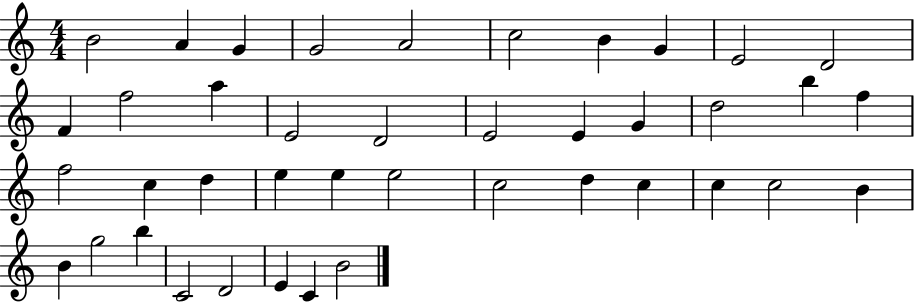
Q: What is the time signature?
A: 4/4